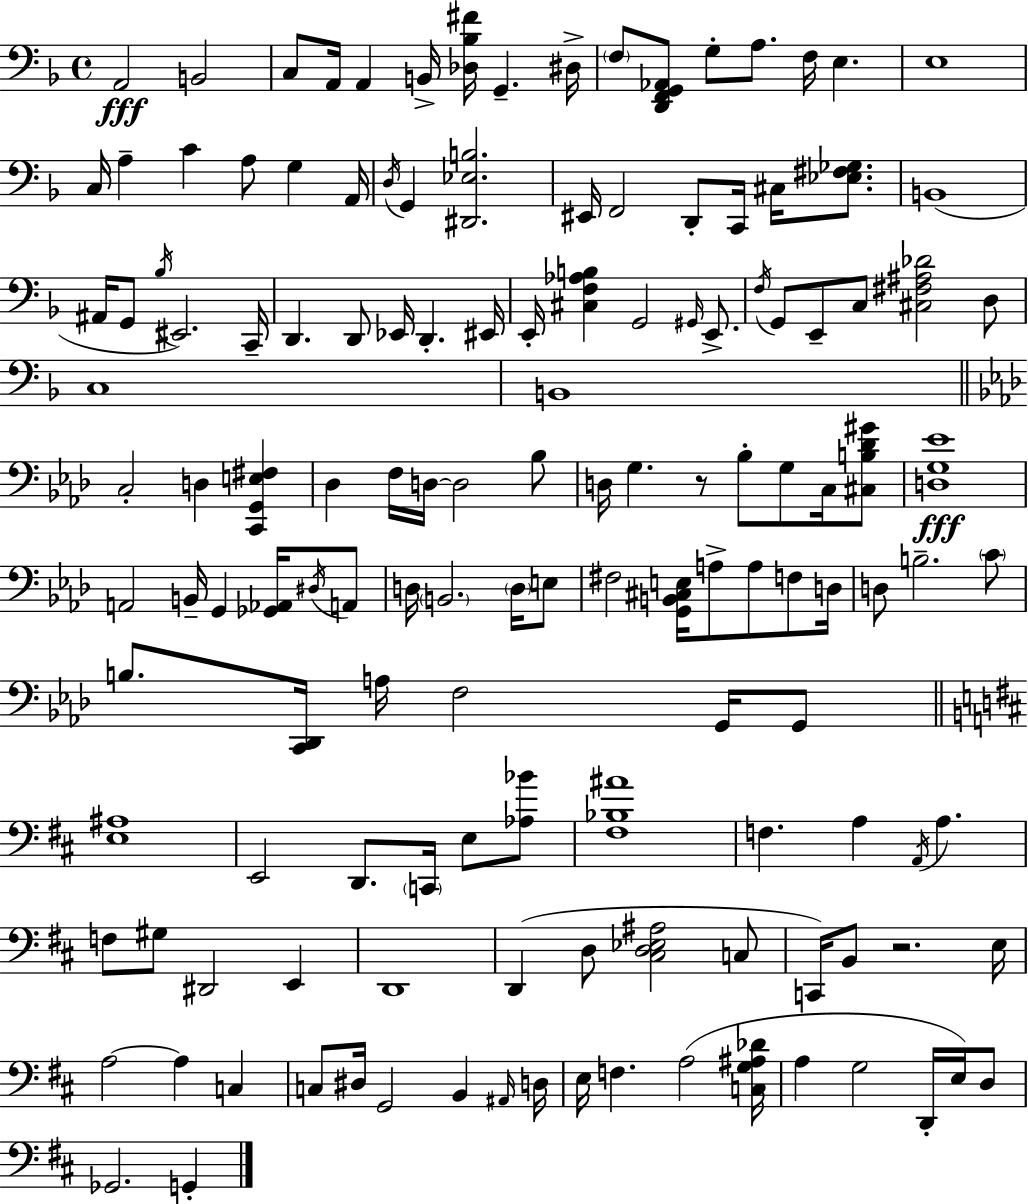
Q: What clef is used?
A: bass